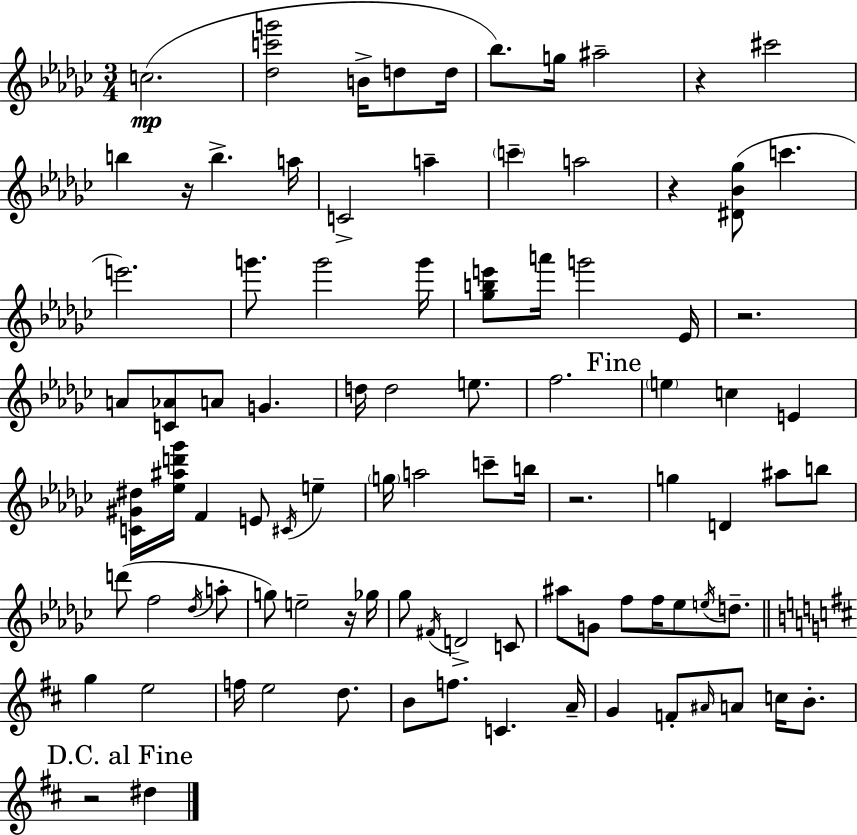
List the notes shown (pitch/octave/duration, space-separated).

C5/h. [Db5,C6,G6]/h B4/s D5/e D5/s Bb5/e. G5/s A#5/h R/q C#6/h B5/q R/s B5/q. A5/s C4/h A5/q C6/q A5/h R/q [D#4,Bb4,Gb5]/e C6/q. E6/h. G6/e. G6/h G6/s [Gb5,B5,E6]/e A6/s G6/h Eb4/s R/h. A4/e [C4,Ab4]/e A4/e G4/q. D5/s D5/h E5/e. F5/h. E5/q C5/q E4/q [C4,G#4,D#5]/s [Eb5,A#5,D6,Gb6]/s F4/q E4/e {C#4/s} E5/q G5/s A5/h C6/e B5/s R/h. G5/q D4/q A#5/e B5/e D6/e F5/h {Db5/s} A5/e G5/e E5/h R/s Gb5/s Gb5/e {F#4/s} D4/h C4/e A#5/e G4/e F5/e F5/s Eb5/e {E5/s} D5/e. G5/q E5/h F5/s E5/h D5/e. B4/e F5/e. C4/q. A4/s G4/q F4/e {A#4/s} A4/e C5/s B4/e. R/h D#5/q